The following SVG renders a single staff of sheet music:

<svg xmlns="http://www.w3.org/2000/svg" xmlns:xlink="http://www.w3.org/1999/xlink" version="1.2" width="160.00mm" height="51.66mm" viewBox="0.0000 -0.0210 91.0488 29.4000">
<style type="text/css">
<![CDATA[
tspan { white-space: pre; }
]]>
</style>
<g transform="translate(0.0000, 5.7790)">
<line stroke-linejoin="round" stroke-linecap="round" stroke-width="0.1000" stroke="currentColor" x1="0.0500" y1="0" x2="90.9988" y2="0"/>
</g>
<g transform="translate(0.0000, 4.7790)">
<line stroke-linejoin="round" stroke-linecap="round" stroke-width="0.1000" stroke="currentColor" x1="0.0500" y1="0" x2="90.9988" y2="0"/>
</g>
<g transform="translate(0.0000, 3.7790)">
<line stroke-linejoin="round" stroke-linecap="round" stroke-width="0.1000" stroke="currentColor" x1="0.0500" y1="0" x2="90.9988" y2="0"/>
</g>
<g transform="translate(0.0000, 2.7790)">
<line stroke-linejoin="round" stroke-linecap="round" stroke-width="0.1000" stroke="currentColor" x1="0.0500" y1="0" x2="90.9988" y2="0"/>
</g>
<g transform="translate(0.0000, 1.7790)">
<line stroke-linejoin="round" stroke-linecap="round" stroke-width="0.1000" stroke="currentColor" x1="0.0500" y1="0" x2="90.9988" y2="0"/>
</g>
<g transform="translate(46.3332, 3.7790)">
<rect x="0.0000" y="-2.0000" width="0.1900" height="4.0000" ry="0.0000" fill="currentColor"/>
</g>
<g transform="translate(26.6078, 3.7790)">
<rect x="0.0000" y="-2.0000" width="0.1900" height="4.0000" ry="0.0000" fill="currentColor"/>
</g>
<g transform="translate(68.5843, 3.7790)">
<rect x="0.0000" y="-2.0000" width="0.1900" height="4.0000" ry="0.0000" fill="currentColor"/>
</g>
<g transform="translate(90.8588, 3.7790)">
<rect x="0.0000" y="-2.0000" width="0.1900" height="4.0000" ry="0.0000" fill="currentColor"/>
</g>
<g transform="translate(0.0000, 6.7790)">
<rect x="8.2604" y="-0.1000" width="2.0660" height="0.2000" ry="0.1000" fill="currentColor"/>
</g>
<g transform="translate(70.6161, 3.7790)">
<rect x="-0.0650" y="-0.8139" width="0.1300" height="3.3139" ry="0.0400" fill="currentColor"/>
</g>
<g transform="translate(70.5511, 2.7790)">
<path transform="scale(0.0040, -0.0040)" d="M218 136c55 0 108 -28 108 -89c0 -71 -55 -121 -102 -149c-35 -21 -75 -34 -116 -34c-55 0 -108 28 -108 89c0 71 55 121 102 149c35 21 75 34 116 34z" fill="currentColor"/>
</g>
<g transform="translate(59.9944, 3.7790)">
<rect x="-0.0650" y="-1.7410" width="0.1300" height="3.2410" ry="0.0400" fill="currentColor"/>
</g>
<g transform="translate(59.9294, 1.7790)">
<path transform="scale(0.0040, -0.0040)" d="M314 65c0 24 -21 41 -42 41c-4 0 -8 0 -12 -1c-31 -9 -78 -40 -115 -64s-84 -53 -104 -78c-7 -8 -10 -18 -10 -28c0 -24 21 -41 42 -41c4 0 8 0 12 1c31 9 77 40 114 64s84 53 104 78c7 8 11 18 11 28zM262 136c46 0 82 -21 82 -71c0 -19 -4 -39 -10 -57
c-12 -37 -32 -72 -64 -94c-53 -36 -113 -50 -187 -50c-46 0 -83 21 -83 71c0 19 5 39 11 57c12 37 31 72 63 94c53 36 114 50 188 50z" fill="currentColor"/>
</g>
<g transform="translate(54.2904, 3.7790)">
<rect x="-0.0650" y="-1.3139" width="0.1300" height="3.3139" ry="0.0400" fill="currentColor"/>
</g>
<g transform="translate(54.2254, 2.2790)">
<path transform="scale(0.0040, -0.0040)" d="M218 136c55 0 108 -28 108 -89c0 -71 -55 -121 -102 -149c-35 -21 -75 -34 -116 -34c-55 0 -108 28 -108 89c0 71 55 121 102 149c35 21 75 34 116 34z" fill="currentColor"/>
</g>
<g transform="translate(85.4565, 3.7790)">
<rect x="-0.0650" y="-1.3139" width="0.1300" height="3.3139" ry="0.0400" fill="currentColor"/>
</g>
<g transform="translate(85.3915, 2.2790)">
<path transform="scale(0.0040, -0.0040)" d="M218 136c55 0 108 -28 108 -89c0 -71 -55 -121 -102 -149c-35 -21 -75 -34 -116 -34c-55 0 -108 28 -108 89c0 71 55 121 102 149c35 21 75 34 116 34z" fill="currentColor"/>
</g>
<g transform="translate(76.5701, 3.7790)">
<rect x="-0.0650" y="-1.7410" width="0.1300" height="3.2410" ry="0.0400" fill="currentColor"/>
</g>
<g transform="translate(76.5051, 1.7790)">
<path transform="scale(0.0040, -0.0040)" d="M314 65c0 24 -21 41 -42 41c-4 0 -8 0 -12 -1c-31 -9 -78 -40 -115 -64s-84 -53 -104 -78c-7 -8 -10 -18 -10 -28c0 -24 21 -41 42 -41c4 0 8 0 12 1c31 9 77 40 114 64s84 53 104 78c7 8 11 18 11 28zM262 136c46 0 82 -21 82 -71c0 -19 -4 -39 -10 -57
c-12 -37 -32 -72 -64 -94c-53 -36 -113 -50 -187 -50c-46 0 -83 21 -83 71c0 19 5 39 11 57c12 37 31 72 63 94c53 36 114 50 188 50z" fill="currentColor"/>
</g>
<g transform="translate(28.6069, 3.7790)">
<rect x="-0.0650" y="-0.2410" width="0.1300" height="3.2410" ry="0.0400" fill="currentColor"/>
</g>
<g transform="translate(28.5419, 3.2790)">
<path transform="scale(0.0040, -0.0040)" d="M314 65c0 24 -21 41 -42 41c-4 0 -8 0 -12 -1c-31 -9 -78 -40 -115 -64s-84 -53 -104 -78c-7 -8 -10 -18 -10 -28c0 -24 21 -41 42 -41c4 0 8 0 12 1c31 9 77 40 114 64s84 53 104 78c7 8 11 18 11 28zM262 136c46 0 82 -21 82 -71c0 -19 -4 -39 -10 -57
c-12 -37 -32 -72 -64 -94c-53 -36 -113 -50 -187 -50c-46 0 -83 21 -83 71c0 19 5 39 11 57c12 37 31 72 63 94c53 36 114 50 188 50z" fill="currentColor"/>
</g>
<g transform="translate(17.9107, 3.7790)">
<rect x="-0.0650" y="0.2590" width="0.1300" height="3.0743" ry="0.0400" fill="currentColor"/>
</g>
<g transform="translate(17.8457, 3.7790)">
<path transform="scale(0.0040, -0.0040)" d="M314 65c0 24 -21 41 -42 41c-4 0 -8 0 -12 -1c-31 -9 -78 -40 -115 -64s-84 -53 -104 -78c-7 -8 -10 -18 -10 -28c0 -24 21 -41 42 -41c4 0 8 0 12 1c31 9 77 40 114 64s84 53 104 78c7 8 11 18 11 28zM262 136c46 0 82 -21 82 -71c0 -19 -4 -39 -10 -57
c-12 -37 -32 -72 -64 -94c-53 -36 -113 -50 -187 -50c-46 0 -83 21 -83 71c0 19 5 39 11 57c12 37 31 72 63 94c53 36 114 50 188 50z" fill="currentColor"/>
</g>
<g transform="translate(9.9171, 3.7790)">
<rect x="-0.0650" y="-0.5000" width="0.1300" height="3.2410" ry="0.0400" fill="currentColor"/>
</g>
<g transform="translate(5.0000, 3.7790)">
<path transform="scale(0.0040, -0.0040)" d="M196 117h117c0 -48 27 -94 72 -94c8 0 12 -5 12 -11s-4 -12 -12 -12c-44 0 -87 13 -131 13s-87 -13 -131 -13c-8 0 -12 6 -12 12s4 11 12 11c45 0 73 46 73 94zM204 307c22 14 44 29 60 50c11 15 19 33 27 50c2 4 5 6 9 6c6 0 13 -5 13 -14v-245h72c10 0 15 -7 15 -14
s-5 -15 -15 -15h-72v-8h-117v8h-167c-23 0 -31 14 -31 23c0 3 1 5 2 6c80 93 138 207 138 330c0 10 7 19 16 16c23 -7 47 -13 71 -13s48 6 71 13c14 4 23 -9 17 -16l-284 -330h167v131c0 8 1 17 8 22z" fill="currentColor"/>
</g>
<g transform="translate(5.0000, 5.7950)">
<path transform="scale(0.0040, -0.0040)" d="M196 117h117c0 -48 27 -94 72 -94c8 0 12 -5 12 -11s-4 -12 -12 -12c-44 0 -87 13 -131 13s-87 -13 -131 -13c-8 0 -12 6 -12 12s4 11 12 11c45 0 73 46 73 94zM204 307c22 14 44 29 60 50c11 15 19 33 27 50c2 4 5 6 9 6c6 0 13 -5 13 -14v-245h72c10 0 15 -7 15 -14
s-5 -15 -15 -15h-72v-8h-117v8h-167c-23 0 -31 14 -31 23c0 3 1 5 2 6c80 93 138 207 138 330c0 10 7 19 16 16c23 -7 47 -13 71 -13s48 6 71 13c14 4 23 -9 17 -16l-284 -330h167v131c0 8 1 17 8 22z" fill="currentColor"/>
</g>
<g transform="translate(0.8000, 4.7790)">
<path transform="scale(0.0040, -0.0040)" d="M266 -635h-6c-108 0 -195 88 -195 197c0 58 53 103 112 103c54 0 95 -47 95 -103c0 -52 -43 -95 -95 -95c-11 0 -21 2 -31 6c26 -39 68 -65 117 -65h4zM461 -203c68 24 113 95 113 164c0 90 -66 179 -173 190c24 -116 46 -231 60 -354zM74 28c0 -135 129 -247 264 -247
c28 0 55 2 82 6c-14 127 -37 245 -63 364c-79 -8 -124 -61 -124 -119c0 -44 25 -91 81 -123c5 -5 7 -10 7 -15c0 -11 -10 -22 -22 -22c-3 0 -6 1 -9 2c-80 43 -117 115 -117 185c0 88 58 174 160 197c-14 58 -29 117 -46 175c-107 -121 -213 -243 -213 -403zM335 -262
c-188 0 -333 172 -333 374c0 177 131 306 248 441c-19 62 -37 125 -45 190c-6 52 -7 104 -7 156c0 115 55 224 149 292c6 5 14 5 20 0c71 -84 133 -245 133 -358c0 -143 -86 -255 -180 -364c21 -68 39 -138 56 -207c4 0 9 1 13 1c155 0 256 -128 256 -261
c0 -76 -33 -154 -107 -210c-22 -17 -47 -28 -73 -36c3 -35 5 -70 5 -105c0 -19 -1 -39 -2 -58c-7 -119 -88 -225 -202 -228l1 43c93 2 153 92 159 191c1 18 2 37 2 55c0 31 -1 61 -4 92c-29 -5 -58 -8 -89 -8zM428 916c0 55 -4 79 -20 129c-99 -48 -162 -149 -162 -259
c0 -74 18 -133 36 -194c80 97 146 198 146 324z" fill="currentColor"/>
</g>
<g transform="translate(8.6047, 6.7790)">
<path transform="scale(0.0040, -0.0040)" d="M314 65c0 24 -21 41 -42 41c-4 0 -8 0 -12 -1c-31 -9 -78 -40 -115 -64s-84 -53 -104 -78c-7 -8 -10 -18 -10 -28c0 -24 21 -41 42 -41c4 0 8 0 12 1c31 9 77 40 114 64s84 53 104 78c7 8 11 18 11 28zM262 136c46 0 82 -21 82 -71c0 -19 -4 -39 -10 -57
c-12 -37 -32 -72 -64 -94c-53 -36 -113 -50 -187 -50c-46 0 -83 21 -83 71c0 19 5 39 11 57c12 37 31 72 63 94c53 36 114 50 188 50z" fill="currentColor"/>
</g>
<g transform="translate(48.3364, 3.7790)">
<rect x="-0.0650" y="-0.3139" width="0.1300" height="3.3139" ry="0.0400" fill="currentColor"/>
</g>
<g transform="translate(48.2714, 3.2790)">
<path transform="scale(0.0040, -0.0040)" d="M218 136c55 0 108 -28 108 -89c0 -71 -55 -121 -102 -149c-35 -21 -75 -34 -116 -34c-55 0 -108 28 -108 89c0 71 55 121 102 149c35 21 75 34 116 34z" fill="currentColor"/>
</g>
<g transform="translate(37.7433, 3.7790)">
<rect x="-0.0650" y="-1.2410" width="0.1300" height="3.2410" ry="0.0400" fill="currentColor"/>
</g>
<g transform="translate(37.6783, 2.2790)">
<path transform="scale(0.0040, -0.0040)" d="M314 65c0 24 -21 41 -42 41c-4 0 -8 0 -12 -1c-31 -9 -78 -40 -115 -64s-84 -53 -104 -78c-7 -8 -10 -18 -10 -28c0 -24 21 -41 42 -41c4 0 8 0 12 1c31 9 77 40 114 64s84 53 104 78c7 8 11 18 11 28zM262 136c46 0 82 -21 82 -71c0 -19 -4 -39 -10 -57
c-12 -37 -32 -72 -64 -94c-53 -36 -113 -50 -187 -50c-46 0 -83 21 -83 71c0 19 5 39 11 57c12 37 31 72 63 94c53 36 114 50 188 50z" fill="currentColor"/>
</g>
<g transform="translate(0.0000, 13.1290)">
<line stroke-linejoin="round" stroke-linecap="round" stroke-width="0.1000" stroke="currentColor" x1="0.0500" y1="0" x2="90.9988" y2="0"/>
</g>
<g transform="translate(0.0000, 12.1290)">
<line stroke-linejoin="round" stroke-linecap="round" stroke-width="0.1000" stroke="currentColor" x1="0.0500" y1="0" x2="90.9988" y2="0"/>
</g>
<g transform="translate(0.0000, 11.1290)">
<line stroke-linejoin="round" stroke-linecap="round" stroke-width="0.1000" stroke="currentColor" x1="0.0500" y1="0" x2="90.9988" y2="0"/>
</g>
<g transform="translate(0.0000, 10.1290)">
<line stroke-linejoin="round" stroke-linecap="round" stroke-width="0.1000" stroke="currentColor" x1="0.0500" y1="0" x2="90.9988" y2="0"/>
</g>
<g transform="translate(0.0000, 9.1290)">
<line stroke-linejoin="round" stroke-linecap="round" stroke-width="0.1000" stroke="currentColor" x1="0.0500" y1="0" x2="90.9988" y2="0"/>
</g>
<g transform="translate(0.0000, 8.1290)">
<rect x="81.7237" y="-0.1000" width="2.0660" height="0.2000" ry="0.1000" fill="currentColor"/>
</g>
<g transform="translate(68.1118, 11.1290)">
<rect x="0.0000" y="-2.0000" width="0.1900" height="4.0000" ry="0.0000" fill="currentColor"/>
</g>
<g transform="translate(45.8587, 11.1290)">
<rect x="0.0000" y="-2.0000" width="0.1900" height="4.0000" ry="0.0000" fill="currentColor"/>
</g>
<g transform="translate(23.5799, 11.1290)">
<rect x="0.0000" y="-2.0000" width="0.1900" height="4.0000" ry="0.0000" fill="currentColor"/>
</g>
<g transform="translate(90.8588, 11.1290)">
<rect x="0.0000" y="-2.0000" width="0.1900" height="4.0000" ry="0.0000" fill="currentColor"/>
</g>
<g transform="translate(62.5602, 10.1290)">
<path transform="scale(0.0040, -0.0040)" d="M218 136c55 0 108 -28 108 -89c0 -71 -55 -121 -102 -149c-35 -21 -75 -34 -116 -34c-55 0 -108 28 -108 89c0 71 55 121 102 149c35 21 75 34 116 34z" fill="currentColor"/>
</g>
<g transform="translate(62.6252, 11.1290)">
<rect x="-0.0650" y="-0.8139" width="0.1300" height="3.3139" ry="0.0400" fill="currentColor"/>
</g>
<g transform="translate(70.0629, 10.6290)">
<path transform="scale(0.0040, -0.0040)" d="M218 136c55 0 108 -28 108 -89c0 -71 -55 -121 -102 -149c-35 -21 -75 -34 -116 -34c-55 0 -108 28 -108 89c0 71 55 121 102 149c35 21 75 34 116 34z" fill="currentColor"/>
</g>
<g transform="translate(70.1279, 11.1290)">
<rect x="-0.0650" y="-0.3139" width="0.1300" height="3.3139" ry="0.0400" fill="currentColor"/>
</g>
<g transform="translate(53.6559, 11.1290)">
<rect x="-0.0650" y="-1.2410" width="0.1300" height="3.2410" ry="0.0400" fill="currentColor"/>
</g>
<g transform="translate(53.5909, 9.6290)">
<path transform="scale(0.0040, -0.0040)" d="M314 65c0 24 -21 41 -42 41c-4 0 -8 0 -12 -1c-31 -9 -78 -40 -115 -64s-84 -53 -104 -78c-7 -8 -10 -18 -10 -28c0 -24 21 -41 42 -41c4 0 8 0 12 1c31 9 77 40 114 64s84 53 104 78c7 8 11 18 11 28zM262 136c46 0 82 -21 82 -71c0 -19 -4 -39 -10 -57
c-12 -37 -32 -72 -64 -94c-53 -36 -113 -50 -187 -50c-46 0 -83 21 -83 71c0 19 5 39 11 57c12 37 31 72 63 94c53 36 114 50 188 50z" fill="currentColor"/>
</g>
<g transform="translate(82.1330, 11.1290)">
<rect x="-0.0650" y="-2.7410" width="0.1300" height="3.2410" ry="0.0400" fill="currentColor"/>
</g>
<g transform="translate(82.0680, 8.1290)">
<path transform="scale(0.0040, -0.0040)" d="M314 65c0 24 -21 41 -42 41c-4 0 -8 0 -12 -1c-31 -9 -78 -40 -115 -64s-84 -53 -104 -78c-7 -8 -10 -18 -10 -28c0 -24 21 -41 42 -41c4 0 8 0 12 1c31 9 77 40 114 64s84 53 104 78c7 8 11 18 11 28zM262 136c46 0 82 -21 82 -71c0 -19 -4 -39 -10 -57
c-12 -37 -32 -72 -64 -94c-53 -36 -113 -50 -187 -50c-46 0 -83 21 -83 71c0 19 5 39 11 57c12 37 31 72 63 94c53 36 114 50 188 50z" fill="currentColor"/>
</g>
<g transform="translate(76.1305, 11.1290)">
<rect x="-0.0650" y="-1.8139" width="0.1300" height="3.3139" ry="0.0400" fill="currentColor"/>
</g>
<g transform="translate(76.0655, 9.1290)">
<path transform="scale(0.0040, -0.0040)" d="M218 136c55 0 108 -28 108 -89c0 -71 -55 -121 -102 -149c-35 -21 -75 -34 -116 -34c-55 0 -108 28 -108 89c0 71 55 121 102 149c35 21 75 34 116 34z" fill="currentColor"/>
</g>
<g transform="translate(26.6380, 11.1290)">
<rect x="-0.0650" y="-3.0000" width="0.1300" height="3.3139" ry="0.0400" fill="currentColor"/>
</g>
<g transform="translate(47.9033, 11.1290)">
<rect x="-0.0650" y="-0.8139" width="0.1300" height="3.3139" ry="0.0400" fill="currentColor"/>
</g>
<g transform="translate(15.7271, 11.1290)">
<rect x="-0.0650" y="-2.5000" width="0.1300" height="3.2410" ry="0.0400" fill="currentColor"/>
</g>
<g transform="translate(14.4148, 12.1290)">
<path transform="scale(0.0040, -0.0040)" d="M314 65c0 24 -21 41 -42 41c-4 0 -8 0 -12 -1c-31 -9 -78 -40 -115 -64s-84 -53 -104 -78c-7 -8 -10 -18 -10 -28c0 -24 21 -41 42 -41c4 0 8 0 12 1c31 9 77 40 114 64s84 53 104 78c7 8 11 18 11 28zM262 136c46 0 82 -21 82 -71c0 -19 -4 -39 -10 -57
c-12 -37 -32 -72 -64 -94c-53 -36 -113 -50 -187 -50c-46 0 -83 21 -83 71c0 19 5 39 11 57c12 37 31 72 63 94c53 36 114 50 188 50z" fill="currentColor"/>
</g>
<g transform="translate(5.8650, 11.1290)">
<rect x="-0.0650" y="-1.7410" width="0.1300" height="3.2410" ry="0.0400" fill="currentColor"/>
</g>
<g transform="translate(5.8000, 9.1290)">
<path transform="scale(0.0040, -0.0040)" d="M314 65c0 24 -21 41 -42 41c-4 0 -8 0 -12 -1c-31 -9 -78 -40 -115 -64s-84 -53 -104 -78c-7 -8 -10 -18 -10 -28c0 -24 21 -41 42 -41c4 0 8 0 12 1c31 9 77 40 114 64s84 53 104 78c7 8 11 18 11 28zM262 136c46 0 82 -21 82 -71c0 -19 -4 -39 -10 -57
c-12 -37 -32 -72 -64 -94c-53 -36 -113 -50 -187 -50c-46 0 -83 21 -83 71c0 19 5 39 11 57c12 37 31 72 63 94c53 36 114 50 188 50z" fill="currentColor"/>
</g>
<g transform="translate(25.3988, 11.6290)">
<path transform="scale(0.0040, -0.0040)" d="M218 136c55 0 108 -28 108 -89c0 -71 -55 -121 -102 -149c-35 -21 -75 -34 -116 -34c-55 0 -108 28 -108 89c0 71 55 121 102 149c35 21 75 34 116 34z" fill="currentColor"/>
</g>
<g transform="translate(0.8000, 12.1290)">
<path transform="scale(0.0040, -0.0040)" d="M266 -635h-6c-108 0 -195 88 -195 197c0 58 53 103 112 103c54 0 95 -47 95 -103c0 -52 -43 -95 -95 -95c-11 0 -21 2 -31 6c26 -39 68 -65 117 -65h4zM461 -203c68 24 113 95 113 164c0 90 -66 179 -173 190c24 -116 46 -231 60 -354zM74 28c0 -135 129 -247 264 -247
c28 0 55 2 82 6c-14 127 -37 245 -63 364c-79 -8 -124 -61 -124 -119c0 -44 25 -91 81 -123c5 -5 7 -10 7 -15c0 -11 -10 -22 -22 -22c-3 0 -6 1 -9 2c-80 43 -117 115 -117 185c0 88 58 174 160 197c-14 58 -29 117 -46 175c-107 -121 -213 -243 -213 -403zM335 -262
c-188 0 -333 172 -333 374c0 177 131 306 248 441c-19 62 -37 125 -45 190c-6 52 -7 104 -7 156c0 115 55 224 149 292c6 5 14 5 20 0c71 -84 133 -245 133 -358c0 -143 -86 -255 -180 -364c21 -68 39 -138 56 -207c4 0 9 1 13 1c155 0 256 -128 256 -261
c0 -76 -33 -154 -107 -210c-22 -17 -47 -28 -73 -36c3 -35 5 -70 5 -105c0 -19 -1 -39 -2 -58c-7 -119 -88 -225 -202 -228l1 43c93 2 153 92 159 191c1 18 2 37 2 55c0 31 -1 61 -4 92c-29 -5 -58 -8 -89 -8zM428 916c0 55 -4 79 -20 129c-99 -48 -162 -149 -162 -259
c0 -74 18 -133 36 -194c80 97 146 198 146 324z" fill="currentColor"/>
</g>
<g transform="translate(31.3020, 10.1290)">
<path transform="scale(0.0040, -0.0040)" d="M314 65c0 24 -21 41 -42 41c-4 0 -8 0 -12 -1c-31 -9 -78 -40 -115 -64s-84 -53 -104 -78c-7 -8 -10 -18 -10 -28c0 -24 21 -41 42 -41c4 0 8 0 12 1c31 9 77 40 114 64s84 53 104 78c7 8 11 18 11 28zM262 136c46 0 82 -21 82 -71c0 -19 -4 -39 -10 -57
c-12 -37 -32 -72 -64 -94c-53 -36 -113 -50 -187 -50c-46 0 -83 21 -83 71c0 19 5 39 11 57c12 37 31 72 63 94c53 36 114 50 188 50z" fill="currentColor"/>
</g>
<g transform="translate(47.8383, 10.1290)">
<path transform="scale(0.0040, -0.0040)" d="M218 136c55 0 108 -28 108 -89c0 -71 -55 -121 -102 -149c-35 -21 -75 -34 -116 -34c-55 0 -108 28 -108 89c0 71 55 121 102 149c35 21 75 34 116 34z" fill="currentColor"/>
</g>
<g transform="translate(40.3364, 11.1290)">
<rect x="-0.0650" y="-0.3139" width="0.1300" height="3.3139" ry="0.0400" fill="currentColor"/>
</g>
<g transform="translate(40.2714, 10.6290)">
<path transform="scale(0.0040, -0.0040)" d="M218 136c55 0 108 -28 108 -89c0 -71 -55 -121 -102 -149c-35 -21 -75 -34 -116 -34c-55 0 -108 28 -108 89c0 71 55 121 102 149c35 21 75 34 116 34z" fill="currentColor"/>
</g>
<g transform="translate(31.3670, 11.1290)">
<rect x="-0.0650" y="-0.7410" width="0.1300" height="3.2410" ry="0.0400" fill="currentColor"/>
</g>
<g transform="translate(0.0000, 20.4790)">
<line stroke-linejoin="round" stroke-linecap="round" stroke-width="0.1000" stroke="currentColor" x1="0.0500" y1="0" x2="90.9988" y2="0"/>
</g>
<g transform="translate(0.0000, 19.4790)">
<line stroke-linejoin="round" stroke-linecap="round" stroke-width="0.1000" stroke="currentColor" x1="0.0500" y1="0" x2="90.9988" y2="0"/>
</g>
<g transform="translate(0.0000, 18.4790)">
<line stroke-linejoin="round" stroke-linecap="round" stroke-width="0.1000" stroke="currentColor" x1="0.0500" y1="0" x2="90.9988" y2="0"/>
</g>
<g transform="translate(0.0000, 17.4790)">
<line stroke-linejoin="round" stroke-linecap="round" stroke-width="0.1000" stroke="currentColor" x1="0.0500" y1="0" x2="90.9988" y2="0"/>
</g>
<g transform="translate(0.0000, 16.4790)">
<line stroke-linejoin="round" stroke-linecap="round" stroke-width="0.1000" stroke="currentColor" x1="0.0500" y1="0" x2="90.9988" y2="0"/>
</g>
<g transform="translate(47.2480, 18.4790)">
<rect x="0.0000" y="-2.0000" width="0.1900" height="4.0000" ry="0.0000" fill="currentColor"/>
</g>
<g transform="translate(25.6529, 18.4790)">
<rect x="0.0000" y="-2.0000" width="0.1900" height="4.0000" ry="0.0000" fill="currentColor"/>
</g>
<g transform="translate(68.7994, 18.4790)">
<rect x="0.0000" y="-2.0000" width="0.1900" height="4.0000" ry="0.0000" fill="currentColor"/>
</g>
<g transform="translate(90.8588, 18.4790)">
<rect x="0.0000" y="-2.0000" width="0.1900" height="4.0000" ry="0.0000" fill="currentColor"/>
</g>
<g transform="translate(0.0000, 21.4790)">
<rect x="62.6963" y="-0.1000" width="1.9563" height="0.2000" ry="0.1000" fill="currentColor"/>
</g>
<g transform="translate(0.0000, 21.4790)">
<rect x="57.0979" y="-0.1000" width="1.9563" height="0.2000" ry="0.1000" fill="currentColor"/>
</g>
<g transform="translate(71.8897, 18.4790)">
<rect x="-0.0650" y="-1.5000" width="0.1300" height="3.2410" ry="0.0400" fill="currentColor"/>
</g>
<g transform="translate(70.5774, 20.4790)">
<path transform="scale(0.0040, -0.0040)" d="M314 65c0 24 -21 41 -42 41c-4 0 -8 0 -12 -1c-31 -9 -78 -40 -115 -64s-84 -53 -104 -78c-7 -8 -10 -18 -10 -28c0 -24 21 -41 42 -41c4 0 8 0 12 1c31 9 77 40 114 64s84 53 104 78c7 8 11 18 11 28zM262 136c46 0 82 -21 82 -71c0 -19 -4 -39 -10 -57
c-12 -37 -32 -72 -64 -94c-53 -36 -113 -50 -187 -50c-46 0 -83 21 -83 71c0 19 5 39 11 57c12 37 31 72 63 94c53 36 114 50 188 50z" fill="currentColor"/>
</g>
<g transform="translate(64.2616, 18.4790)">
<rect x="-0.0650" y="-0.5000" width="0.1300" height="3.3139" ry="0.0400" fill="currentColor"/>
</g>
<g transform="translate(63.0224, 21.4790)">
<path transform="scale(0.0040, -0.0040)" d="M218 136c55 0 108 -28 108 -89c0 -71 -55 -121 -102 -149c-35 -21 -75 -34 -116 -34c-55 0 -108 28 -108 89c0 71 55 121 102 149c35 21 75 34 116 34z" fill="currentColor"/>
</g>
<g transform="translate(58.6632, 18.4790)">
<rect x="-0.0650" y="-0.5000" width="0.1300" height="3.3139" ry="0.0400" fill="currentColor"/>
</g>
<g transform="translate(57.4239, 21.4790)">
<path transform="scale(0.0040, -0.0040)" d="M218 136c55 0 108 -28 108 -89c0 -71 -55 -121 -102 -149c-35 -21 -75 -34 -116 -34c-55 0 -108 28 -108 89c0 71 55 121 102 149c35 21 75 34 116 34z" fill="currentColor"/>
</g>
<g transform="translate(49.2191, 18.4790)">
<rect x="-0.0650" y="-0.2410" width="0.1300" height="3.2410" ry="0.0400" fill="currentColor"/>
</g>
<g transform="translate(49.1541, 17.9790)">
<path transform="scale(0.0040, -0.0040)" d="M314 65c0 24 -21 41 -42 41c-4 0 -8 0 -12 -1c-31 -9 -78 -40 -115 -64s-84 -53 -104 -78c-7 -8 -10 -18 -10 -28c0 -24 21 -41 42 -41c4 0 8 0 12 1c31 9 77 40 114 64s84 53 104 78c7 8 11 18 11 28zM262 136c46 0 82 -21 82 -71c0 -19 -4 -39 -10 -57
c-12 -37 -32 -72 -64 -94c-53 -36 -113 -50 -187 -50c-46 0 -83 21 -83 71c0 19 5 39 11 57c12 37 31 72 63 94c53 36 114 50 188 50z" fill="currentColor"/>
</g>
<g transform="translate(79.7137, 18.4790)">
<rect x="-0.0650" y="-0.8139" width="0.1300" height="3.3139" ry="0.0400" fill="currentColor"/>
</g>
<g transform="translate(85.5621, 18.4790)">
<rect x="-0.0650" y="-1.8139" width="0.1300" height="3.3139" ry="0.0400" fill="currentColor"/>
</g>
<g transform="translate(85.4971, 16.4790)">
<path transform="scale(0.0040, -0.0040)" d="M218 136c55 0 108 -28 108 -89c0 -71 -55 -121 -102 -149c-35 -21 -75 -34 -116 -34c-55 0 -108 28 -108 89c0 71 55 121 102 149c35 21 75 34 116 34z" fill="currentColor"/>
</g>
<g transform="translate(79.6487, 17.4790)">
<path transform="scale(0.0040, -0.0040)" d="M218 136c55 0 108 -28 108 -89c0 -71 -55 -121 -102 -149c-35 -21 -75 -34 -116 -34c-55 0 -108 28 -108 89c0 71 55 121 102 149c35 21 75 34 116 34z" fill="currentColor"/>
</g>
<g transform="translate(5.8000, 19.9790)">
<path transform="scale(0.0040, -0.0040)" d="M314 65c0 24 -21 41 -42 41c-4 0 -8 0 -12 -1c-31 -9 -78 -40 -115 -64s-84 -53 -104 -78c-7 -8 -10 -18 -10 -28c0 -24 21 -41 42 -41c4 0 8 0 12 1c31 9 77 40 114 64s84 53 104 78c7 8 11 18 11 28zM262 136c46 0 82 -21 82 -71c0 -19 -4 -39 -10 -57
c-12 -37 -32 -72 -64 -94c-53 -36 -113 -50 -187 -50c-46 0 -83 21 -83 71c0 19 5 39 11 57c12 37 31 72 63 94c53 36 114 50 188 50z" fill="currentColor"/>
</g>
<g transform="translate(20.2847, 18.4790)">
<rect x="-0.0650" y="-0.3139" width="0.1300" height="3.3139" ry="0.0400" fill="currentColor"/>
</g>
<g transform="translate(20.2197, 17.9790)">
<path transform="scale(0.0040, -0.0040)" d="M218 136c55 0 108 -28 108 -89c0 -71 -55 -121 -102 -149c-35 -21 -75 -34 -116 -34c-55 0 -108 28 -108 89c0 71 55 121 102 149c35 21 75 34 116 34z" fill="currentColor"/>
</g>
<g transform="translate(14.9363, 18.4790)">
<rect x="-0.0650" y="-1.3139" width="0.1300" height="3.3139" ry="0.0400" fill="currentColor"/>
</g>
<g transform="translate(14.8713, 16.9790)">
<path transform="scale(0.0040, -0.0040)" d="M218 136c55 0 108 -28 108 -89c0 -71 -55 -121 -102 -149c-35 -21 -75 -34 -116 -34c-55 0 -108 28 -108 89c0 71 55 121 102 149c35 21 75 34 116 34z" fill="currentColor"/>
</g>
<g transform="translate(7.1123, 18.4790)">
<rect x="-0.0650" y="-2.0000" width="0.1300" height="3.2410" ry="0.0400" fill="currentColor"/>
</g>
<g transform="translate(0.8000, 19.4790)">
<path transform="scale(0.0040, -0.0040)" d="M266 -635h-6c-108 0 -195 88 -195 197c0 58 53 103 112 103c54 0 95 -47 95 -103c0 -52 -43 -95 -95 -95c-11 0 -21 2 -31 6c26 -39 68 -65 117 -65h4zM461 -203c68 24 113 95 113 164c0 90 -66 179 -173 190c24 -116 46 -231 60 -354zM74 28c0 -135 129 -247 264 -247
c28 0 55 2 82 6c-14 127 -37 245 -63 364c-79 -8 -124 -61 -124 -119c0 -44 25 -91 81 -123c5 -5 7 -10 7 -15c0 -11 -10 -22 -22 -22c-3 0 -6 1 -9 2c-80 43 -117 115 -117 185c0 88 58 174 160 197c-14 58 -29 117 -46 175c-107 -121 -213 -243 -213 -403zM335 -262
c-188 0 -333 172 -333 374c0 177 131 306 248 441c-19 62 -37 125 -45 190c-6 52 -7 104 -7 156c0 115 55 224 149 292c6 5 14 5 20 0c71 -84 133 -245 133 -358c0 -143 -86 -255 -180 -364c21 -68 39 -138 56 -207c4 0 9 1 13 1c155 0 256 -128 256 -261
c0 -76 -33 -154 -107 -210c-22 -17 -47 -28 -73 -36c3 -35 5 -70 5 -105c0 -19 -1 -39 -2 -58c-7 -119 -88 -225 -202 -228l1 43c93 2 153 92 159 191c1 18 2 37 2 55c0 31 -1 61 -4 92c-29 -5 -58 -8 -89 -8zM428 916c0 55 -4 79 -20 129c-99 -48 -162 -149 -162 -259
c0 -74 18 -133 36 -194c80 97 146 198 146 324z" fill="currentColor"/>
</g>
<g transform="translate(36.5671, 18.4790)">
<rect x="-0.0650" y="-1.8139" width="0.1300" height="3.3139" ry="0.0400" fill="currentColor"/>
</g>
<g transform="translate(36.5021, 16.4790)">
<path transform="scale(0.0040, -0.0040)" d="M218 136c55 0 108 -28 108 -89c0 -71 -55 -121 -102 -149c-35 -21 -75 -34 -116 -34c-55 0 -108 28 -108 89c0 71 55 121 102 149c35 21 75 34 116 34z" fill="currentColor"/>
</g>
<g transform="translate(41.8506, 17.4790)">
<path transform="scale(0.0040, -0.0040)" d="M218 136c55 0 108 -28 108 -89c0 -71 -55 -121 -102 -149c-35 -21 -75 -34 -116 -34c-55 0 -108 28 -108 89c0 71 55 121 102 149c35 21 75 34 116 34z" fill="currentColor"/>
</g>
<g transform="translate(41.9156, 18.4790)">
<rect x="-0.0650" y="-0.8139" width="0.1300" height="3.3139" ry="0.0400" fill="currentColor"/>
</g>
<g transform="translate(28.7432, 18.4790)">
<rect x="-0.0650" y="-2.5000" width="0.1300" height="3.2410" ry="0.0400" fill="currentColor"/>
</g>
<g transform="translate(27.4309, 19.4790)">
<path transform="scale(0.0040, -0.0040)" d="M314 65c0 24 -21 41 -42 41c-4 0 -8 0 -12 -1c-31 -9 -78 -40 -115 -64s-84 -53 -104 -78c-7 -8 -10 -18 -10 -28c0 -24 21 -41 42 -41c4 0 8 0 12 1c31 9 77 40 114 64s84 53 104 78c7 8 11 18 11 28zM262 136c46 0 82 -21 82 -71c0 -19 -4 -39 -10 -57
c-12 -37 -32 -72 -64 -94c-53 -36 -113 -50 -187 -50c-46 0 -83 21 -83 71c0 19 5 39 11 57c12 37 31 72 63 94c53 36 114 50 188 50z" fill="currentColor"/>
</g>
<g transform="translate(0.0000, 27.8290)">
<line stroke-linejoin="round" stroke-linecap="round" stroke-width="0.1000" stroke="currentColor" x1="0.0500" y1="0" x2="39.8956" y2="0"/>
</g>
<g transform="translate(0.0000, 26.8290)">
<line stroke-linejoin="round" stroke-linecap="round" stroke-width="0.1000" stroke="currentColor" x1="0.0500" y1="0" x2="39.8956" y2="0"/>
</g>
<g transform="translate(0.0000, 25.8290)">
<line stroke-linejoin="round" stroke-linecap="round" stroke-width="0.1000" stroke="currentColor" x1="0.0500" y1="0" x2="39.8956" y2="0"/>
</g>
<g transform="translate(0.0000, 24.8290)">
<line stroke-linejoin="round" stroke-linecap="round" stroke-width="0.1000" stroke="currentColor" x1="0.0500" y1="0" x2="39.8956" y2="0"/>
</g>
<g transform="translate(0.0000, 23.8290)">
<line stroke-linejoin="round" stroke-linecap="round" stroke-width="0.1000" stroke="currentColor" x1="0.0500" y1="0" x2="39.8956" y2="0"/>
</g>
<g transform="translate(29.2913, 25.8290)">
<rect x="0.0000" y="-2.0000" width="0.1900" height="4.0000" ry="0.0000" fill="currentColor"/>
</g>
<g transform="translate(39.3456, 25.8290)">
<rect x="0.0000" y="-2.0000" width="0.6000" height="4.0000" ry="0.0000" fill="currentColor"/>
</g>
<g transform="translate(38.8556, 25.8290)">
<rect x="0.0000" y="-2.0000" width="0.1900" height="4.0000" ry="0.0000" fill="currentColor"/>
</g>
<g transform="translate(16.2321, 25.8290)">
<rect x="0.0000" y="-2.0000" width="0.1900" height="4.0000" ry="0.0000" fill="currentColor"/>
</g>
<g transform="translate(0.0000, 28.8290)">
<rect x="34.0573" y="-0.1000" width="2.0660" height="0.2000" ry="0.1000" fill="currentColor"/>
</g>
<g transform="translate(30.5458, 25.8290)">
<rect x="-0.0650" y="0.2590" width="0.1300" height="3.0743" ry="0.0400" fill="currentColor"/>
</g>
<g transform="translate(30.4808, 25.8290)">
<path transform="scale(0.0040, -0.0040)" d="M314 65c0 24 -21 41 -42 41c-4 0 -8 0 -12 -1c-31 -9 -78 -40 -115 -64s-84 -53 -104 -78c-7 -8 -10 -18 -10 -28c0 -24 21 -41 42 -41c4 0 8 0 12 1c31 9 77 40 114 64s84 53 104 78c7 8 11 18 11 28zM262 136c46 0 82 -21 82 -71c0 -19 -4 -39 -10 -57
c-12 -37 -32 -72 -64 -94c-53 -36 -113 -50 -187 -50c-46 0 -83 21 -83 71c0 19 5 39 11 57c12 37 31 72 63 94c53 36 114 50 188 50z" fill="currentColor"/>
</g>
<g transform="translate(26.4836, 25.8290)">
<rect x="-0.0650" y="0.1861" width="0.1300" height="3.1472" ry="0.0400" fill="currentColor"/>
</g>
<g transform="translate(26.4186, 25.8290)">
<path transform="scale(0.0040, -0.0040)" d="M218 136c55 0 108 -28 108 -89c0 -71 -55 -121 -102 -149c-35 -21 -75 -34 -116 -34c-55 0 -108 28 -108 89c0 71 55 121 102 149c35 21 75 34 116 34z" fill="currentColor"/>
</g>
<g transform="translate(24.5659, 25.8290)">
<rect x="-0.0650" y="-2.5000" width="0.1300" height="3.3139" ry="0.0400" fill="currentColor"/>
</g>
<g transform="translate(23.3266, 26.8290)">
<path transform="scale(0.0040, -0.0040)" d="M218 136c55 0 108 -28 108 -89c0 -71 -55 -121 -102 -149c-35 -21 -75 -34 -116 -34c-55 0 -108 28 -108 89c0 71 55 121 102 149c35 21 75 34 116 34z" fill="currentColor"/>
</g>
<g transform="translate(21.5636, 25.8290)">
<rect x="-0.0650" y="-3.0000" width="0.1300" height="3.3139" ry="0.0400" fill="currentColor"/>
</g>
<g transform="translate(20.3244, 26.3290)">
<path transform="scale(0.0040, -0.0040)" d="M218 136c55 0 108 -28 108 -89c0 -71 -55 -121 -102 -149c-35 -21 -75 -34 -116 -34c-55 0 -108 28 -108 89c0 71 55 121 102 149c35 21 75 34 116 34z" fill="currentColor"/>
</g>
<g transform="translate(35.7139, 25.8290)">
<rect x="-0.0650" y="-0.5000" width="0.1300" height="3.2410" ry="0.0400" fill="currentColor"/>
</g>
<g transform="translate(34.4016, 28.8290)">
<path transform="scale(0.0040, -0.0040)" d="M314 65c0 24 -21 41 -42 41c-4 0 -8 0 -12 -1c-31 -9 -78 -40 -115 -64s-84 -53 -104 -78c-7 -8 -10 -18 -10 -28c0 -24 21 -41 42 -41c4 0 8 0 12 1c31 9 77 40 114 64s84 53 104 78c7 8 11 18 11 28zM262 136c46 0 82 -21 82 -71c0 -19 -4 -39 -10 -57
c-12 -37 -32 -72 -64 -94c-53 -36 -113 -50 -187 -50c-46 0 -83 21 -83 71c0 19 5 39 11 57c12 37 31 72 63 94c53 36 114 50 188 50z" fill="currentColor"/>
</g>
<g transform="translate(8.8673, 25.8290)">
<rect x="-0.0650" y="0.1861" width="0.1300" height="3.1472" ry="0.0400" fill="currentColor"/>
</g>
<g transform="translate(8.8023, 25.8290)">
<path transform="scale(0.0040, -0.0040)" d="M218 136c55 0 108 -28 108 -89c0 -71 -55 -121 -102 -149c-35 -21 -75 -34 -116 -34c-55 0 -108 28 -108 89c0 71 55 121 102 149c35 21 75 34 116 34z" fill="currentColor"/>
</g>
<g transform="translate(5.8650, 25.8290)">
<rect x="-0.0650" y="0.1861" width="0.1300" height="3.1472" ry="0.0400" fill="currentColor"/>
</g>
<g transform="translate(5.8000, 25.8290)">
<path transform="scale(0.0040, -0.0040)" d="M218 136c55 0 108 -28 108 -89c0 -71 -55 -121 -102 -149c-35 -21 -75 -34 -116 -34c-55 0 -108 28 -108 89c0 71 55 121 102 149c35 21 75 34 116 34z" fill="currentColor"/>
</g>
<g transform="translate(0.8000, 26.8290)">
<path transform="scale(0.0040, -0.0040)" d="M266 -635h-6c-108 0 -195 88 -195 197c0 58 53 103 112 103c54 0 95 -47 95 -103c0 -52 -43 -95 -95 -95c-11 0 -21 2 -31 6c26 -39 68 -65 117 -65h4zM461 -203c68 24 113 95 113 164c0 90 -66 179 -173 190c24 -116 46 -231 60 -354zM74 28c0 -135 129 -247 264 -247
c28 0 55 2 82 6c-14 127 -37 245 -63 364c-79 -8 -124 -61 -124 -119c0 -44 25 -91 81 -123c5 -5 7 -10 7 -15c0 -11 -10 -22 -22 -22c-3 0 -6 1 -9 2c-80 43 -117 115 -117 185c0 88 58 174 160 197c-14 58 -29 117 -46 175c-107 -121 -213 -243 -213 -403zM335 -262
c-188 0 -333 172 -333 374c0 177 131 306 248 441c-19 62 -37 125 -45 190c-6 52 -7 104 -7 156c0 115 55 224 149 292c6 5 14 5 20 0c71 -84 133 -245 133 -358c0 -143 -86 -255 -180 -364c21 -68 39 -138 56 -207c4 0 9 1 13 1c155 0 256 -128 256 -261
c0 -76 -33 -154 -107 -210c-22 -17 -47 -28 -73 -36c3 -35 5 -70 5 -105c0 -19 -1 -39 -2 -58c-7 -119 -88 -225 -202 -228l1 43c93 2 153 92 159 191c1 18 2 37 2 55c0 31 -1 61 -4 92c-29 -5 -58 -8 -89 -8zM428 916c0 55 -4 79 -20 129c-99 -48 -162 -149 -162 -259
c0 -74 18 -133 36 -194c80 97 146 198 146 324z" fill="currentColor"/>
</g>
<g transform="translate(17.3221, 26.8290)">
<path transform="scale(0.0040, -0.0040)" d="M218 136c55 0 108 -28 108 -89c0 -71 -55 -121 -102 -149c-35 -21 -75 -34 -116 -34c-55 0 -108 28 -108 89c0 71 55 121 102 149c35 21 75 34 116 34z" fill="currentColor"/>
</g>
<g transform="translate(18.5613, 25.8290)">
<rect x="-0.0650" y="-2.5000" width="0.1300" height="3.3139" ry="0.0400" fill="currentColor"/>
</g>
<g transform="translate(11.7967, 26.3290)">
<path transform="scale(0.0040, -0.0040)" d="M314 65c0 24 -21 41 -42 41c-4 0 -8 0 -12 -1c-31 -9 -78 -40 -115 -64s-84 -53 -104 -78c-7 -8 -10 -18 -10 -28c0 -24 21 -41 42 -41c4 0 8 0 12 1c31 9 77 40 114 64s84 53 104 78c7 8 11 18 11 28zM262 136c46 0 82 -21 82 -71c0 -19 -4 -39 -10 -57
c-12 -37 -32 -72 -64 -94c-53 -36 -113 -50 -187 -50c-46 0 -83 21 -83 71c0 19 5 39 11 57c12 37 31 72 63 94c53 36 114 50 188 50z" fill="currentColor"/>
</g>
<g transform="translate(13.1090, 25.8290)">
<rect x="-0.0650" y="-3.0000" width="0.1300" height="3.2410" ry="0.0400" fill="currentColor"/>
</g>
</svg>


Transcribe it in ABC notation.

X:1
T:
M:4/4
L:1/8
K:C
C4 B4 | c4 e4 | c2 e2 f4 | d2 f4 e2 |
f4 G4 | A2 d4 c2 | d2 e4 d2 | c2 f2 a4 |
F4 e2 c2 | G4 f2 d2 | c4 C2 C2 | E4 d2 f2 |
B2 B2 A4 | G2 A2 G2 B2 | B4 C4 |]